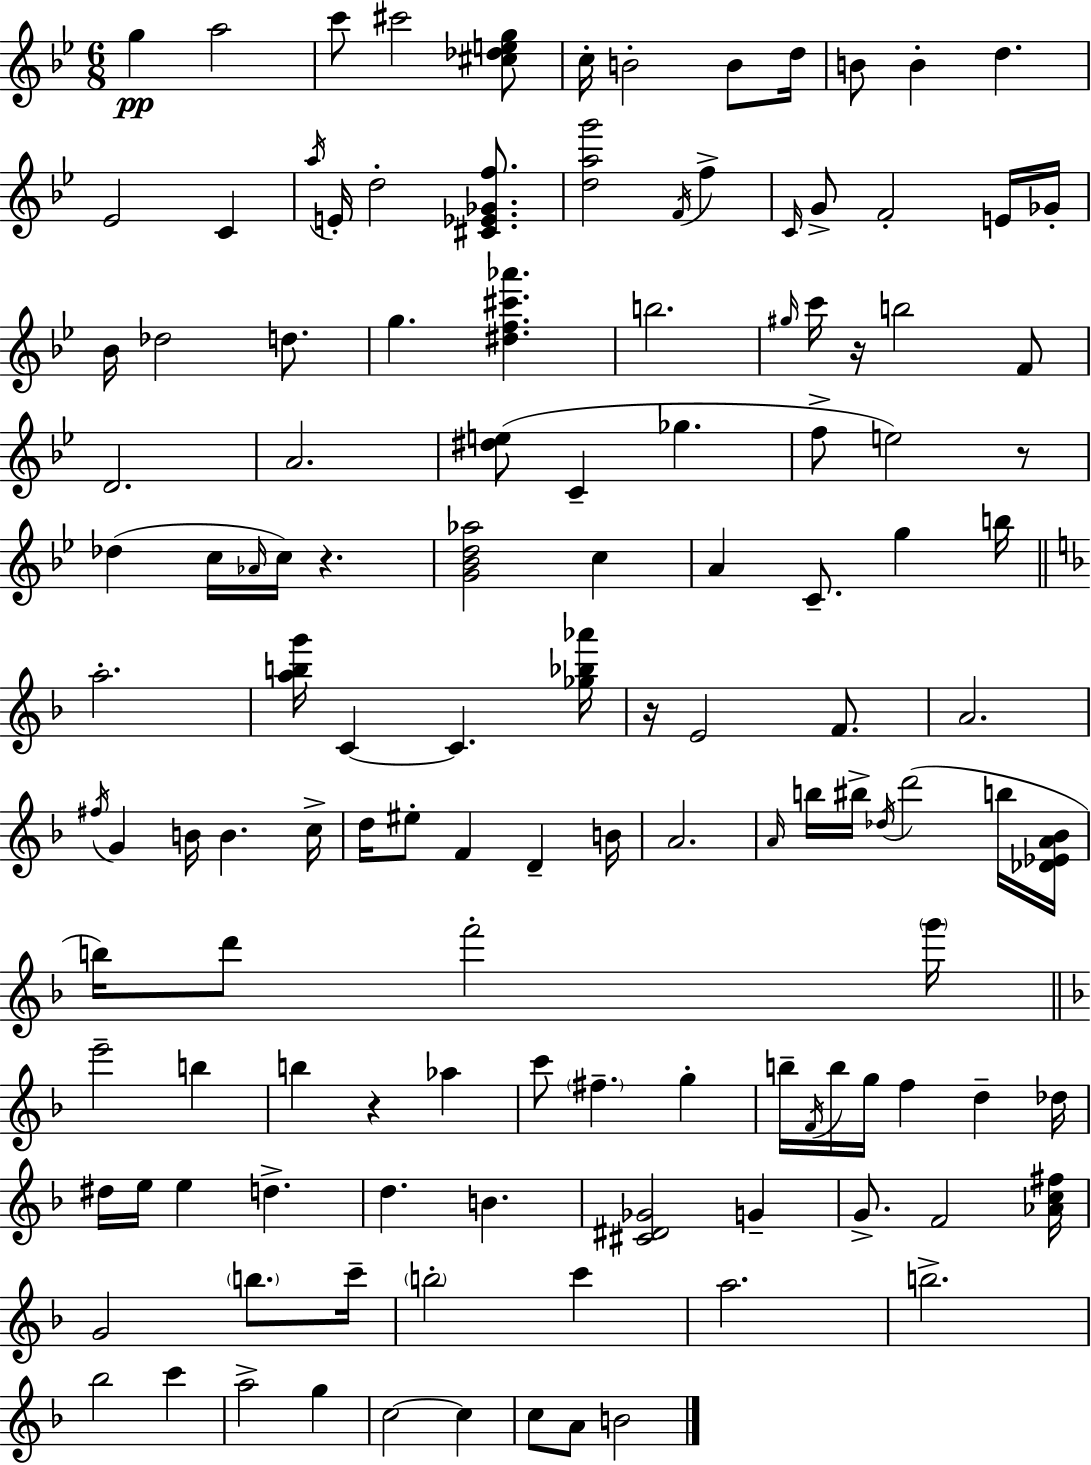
X:1
T:
M:6/8
L:1/8
K:Gm
!pp!g2 a4 | c' ^c'4 [^c_d=eg] | .c/2 .=B4 =B d/2 | =B .=B2 d3 |
E4 C2 | {/a/2} .=E/2 .d4 [^C_E_Gf]3/2 | [dag']4 {/F/2} !accent!f2 | {C/2} !accent!G .F4 =E/2 ._G/2 |
B/2 _d4 =d3/2 | g3 [^df^c'_a']3 | =b6 | {^g/2} c'/2 z/2 =b4 F |
D6 | A6 | ([^d=e] !tenuto!C2 _g3 | !accent!f =e4) z |
(_d2 c/2 {_A/2} c/2) z3 | [GBd_a]4 c2 | A2 !tenuto!C3/2 g2 =b/2 ||
K:F
.a6 | [a=bg']/2 C2- C3 [_g_b_a']/2 | z/2 E4 F3/2 | A6 |
{/^f/2} G2 =B/2 =B3 !accent!c/2 | d/2 .^e F2 !tenuto!D2 =B/2 | A6 | {A/2} =b/2 !accent!^b/2 {/_d/2} (=d'4 =b/2 [_D_EA_B]/2 |
=b/2) d' .f'4 g'/2 ||
K:Dm
!tenuto!e'4 =b2 | =b2 z2 _a2 | c' !tenuto!^f3 .g2 | !tenuto!=b/2 {/F/2} =b/2 g/2 f2 !tenuto!d2 _d/2 |
^d/2 e/2 e2 !accent!=d3 | d3 =B3 | [^C^D_G]4 !tenuto!=G2 | !accent!G3/2 F4 [_Ac^f]/2 |
G4 =b3/2 !tenuto!c'/2 | .=b4 c'2 | a6 | !accent!=b6 |
b4 c'2 | !accent!a4 g2 | c4- c2 | c A =B4 |]